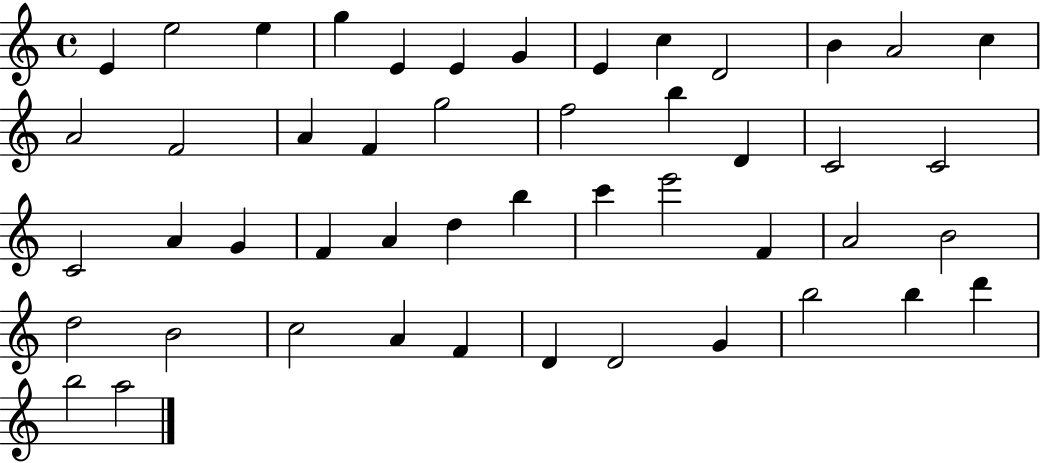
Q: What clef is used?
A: treble